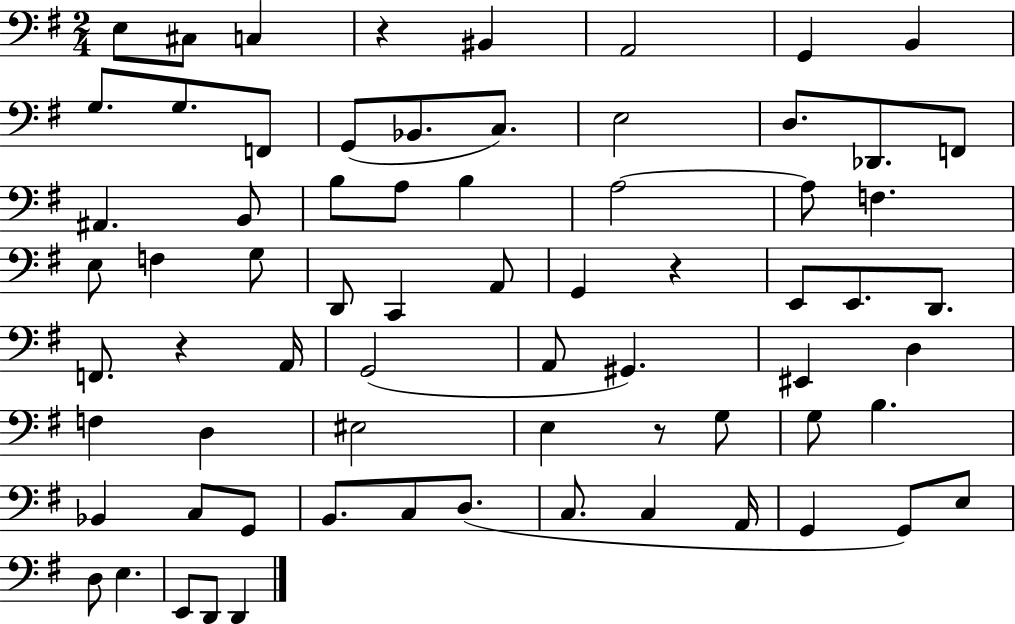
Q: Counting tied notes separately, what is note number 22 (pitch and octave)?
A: B3